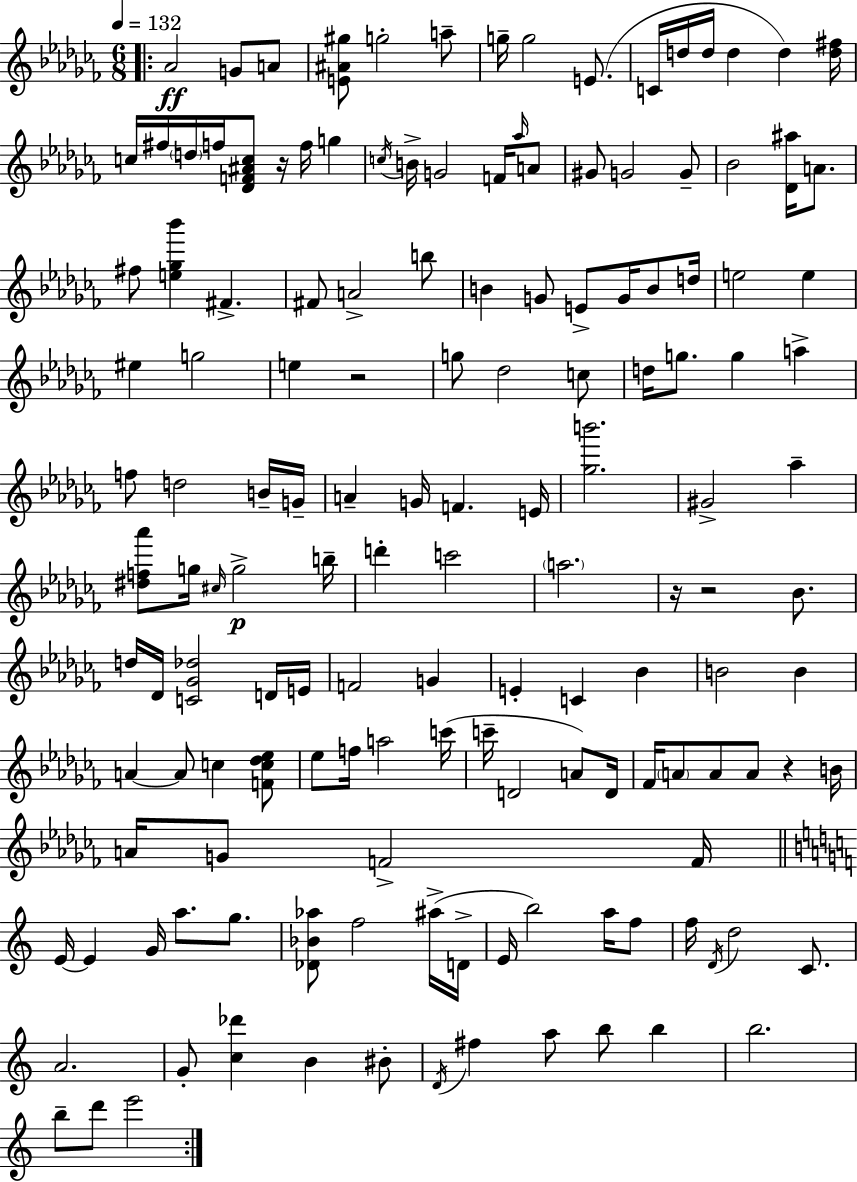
X:1
T:
M:6/8
L:1/8
Q:1/4=132
K:Abm
|: !ff!A4 =G =A | [=E^A^g] .=g4 !tenuto!=a | !tenuto!=g/2 =g4 (=E3/2 | =C/2 =d/2 =d/2 =d2 =d2) [=d^f]/2 |
=c/2 ^f/2 =d/2 =f/2 [_D=F^A=c] z/2 =f/2 =g2 | {/=c/2} !accent!=B/2 =G4 =F/2 {a/2} =A | ^G =G4 !tenuto!=G | B4 [D^a]/2 =A3/2 |
^f [=egb']2 !accent!^F3 | ^F !accent!=A4 =b | =B2 =G !accent!=E =G/2 =B =d/2 | =e4 =e2 |
^e2 =g4 | =e2 z4 | =g d4 =c | =d/2 =g3/2 =g2 !accent!=a2 |
=f =d4 !tenuto!=B/2 !tenuto!=G/2 | !tenuto!=A2 =G/2 =F3 =E/2 | [g=b']6 | !accent!^G4 !tenuto!a2 |
[^d=fa'] =g/2 {^c/2} !p!!accent!=g4 !tenuto!=b/2 | .=d'2 =c'4 | =a6 | z/2 z4 B3/2 |
=d/2 _D/2 [=CG_d]4 =D/2 =E/2 | =F4 =G2 | .=E2 =C2 B2 | =B4 =B2 |
=A2- =A =c2 [=F=cde] | e =f/2 =a4 (=c'/2 | !tenuto!=c'/2 =D4 =A) =D/2 | F/2 =A =A =A z2 =B/2 |
=A/2 =G !accent!=F4 =F/2 ||
K:Am
E/2- E2 G/2 a3/2 g3/2 | [_D_B_a] f4 (!accent!^a/2 !accent!=D/2 | E/2 b4) a/2 f | f/2 {/D/2} d4 C3/2 |
A6 | .G [c_d']2 B2 .^B | {/D/2} ^f2 a b b2 | b6 |
!tenuto!b d' e'4 :|